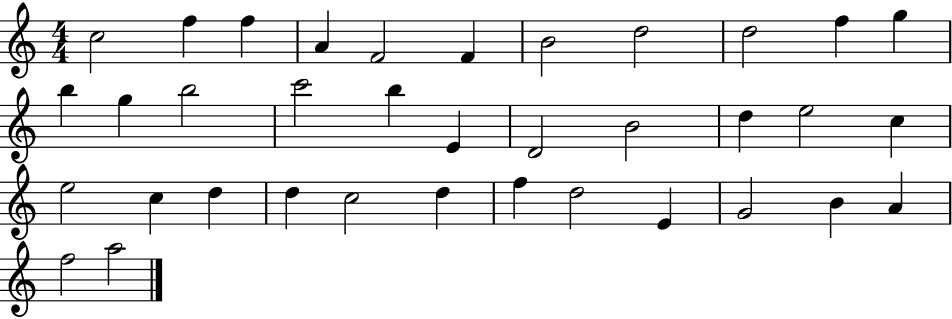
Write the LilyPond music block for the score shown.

{
  \clef treble
  \numericTimeSignature
  \time 4/4
  \key c \major
  c''2 f''4 f''4 | a'4 f'2 f'4 | b'2 d''2 | d''2 f''4 g''4 | \break b''4 g''4 b''2 | c'''2 b''4 e'4 | d'2 b'2 | d''4 e''2 c''4 | \break e''2 c''4 d''4 | d''4 c''2 d''4 | f''4 d''2 e'4 | g'2 b'4 a'4 | \break f''2 a''2 | \bar "|."
}